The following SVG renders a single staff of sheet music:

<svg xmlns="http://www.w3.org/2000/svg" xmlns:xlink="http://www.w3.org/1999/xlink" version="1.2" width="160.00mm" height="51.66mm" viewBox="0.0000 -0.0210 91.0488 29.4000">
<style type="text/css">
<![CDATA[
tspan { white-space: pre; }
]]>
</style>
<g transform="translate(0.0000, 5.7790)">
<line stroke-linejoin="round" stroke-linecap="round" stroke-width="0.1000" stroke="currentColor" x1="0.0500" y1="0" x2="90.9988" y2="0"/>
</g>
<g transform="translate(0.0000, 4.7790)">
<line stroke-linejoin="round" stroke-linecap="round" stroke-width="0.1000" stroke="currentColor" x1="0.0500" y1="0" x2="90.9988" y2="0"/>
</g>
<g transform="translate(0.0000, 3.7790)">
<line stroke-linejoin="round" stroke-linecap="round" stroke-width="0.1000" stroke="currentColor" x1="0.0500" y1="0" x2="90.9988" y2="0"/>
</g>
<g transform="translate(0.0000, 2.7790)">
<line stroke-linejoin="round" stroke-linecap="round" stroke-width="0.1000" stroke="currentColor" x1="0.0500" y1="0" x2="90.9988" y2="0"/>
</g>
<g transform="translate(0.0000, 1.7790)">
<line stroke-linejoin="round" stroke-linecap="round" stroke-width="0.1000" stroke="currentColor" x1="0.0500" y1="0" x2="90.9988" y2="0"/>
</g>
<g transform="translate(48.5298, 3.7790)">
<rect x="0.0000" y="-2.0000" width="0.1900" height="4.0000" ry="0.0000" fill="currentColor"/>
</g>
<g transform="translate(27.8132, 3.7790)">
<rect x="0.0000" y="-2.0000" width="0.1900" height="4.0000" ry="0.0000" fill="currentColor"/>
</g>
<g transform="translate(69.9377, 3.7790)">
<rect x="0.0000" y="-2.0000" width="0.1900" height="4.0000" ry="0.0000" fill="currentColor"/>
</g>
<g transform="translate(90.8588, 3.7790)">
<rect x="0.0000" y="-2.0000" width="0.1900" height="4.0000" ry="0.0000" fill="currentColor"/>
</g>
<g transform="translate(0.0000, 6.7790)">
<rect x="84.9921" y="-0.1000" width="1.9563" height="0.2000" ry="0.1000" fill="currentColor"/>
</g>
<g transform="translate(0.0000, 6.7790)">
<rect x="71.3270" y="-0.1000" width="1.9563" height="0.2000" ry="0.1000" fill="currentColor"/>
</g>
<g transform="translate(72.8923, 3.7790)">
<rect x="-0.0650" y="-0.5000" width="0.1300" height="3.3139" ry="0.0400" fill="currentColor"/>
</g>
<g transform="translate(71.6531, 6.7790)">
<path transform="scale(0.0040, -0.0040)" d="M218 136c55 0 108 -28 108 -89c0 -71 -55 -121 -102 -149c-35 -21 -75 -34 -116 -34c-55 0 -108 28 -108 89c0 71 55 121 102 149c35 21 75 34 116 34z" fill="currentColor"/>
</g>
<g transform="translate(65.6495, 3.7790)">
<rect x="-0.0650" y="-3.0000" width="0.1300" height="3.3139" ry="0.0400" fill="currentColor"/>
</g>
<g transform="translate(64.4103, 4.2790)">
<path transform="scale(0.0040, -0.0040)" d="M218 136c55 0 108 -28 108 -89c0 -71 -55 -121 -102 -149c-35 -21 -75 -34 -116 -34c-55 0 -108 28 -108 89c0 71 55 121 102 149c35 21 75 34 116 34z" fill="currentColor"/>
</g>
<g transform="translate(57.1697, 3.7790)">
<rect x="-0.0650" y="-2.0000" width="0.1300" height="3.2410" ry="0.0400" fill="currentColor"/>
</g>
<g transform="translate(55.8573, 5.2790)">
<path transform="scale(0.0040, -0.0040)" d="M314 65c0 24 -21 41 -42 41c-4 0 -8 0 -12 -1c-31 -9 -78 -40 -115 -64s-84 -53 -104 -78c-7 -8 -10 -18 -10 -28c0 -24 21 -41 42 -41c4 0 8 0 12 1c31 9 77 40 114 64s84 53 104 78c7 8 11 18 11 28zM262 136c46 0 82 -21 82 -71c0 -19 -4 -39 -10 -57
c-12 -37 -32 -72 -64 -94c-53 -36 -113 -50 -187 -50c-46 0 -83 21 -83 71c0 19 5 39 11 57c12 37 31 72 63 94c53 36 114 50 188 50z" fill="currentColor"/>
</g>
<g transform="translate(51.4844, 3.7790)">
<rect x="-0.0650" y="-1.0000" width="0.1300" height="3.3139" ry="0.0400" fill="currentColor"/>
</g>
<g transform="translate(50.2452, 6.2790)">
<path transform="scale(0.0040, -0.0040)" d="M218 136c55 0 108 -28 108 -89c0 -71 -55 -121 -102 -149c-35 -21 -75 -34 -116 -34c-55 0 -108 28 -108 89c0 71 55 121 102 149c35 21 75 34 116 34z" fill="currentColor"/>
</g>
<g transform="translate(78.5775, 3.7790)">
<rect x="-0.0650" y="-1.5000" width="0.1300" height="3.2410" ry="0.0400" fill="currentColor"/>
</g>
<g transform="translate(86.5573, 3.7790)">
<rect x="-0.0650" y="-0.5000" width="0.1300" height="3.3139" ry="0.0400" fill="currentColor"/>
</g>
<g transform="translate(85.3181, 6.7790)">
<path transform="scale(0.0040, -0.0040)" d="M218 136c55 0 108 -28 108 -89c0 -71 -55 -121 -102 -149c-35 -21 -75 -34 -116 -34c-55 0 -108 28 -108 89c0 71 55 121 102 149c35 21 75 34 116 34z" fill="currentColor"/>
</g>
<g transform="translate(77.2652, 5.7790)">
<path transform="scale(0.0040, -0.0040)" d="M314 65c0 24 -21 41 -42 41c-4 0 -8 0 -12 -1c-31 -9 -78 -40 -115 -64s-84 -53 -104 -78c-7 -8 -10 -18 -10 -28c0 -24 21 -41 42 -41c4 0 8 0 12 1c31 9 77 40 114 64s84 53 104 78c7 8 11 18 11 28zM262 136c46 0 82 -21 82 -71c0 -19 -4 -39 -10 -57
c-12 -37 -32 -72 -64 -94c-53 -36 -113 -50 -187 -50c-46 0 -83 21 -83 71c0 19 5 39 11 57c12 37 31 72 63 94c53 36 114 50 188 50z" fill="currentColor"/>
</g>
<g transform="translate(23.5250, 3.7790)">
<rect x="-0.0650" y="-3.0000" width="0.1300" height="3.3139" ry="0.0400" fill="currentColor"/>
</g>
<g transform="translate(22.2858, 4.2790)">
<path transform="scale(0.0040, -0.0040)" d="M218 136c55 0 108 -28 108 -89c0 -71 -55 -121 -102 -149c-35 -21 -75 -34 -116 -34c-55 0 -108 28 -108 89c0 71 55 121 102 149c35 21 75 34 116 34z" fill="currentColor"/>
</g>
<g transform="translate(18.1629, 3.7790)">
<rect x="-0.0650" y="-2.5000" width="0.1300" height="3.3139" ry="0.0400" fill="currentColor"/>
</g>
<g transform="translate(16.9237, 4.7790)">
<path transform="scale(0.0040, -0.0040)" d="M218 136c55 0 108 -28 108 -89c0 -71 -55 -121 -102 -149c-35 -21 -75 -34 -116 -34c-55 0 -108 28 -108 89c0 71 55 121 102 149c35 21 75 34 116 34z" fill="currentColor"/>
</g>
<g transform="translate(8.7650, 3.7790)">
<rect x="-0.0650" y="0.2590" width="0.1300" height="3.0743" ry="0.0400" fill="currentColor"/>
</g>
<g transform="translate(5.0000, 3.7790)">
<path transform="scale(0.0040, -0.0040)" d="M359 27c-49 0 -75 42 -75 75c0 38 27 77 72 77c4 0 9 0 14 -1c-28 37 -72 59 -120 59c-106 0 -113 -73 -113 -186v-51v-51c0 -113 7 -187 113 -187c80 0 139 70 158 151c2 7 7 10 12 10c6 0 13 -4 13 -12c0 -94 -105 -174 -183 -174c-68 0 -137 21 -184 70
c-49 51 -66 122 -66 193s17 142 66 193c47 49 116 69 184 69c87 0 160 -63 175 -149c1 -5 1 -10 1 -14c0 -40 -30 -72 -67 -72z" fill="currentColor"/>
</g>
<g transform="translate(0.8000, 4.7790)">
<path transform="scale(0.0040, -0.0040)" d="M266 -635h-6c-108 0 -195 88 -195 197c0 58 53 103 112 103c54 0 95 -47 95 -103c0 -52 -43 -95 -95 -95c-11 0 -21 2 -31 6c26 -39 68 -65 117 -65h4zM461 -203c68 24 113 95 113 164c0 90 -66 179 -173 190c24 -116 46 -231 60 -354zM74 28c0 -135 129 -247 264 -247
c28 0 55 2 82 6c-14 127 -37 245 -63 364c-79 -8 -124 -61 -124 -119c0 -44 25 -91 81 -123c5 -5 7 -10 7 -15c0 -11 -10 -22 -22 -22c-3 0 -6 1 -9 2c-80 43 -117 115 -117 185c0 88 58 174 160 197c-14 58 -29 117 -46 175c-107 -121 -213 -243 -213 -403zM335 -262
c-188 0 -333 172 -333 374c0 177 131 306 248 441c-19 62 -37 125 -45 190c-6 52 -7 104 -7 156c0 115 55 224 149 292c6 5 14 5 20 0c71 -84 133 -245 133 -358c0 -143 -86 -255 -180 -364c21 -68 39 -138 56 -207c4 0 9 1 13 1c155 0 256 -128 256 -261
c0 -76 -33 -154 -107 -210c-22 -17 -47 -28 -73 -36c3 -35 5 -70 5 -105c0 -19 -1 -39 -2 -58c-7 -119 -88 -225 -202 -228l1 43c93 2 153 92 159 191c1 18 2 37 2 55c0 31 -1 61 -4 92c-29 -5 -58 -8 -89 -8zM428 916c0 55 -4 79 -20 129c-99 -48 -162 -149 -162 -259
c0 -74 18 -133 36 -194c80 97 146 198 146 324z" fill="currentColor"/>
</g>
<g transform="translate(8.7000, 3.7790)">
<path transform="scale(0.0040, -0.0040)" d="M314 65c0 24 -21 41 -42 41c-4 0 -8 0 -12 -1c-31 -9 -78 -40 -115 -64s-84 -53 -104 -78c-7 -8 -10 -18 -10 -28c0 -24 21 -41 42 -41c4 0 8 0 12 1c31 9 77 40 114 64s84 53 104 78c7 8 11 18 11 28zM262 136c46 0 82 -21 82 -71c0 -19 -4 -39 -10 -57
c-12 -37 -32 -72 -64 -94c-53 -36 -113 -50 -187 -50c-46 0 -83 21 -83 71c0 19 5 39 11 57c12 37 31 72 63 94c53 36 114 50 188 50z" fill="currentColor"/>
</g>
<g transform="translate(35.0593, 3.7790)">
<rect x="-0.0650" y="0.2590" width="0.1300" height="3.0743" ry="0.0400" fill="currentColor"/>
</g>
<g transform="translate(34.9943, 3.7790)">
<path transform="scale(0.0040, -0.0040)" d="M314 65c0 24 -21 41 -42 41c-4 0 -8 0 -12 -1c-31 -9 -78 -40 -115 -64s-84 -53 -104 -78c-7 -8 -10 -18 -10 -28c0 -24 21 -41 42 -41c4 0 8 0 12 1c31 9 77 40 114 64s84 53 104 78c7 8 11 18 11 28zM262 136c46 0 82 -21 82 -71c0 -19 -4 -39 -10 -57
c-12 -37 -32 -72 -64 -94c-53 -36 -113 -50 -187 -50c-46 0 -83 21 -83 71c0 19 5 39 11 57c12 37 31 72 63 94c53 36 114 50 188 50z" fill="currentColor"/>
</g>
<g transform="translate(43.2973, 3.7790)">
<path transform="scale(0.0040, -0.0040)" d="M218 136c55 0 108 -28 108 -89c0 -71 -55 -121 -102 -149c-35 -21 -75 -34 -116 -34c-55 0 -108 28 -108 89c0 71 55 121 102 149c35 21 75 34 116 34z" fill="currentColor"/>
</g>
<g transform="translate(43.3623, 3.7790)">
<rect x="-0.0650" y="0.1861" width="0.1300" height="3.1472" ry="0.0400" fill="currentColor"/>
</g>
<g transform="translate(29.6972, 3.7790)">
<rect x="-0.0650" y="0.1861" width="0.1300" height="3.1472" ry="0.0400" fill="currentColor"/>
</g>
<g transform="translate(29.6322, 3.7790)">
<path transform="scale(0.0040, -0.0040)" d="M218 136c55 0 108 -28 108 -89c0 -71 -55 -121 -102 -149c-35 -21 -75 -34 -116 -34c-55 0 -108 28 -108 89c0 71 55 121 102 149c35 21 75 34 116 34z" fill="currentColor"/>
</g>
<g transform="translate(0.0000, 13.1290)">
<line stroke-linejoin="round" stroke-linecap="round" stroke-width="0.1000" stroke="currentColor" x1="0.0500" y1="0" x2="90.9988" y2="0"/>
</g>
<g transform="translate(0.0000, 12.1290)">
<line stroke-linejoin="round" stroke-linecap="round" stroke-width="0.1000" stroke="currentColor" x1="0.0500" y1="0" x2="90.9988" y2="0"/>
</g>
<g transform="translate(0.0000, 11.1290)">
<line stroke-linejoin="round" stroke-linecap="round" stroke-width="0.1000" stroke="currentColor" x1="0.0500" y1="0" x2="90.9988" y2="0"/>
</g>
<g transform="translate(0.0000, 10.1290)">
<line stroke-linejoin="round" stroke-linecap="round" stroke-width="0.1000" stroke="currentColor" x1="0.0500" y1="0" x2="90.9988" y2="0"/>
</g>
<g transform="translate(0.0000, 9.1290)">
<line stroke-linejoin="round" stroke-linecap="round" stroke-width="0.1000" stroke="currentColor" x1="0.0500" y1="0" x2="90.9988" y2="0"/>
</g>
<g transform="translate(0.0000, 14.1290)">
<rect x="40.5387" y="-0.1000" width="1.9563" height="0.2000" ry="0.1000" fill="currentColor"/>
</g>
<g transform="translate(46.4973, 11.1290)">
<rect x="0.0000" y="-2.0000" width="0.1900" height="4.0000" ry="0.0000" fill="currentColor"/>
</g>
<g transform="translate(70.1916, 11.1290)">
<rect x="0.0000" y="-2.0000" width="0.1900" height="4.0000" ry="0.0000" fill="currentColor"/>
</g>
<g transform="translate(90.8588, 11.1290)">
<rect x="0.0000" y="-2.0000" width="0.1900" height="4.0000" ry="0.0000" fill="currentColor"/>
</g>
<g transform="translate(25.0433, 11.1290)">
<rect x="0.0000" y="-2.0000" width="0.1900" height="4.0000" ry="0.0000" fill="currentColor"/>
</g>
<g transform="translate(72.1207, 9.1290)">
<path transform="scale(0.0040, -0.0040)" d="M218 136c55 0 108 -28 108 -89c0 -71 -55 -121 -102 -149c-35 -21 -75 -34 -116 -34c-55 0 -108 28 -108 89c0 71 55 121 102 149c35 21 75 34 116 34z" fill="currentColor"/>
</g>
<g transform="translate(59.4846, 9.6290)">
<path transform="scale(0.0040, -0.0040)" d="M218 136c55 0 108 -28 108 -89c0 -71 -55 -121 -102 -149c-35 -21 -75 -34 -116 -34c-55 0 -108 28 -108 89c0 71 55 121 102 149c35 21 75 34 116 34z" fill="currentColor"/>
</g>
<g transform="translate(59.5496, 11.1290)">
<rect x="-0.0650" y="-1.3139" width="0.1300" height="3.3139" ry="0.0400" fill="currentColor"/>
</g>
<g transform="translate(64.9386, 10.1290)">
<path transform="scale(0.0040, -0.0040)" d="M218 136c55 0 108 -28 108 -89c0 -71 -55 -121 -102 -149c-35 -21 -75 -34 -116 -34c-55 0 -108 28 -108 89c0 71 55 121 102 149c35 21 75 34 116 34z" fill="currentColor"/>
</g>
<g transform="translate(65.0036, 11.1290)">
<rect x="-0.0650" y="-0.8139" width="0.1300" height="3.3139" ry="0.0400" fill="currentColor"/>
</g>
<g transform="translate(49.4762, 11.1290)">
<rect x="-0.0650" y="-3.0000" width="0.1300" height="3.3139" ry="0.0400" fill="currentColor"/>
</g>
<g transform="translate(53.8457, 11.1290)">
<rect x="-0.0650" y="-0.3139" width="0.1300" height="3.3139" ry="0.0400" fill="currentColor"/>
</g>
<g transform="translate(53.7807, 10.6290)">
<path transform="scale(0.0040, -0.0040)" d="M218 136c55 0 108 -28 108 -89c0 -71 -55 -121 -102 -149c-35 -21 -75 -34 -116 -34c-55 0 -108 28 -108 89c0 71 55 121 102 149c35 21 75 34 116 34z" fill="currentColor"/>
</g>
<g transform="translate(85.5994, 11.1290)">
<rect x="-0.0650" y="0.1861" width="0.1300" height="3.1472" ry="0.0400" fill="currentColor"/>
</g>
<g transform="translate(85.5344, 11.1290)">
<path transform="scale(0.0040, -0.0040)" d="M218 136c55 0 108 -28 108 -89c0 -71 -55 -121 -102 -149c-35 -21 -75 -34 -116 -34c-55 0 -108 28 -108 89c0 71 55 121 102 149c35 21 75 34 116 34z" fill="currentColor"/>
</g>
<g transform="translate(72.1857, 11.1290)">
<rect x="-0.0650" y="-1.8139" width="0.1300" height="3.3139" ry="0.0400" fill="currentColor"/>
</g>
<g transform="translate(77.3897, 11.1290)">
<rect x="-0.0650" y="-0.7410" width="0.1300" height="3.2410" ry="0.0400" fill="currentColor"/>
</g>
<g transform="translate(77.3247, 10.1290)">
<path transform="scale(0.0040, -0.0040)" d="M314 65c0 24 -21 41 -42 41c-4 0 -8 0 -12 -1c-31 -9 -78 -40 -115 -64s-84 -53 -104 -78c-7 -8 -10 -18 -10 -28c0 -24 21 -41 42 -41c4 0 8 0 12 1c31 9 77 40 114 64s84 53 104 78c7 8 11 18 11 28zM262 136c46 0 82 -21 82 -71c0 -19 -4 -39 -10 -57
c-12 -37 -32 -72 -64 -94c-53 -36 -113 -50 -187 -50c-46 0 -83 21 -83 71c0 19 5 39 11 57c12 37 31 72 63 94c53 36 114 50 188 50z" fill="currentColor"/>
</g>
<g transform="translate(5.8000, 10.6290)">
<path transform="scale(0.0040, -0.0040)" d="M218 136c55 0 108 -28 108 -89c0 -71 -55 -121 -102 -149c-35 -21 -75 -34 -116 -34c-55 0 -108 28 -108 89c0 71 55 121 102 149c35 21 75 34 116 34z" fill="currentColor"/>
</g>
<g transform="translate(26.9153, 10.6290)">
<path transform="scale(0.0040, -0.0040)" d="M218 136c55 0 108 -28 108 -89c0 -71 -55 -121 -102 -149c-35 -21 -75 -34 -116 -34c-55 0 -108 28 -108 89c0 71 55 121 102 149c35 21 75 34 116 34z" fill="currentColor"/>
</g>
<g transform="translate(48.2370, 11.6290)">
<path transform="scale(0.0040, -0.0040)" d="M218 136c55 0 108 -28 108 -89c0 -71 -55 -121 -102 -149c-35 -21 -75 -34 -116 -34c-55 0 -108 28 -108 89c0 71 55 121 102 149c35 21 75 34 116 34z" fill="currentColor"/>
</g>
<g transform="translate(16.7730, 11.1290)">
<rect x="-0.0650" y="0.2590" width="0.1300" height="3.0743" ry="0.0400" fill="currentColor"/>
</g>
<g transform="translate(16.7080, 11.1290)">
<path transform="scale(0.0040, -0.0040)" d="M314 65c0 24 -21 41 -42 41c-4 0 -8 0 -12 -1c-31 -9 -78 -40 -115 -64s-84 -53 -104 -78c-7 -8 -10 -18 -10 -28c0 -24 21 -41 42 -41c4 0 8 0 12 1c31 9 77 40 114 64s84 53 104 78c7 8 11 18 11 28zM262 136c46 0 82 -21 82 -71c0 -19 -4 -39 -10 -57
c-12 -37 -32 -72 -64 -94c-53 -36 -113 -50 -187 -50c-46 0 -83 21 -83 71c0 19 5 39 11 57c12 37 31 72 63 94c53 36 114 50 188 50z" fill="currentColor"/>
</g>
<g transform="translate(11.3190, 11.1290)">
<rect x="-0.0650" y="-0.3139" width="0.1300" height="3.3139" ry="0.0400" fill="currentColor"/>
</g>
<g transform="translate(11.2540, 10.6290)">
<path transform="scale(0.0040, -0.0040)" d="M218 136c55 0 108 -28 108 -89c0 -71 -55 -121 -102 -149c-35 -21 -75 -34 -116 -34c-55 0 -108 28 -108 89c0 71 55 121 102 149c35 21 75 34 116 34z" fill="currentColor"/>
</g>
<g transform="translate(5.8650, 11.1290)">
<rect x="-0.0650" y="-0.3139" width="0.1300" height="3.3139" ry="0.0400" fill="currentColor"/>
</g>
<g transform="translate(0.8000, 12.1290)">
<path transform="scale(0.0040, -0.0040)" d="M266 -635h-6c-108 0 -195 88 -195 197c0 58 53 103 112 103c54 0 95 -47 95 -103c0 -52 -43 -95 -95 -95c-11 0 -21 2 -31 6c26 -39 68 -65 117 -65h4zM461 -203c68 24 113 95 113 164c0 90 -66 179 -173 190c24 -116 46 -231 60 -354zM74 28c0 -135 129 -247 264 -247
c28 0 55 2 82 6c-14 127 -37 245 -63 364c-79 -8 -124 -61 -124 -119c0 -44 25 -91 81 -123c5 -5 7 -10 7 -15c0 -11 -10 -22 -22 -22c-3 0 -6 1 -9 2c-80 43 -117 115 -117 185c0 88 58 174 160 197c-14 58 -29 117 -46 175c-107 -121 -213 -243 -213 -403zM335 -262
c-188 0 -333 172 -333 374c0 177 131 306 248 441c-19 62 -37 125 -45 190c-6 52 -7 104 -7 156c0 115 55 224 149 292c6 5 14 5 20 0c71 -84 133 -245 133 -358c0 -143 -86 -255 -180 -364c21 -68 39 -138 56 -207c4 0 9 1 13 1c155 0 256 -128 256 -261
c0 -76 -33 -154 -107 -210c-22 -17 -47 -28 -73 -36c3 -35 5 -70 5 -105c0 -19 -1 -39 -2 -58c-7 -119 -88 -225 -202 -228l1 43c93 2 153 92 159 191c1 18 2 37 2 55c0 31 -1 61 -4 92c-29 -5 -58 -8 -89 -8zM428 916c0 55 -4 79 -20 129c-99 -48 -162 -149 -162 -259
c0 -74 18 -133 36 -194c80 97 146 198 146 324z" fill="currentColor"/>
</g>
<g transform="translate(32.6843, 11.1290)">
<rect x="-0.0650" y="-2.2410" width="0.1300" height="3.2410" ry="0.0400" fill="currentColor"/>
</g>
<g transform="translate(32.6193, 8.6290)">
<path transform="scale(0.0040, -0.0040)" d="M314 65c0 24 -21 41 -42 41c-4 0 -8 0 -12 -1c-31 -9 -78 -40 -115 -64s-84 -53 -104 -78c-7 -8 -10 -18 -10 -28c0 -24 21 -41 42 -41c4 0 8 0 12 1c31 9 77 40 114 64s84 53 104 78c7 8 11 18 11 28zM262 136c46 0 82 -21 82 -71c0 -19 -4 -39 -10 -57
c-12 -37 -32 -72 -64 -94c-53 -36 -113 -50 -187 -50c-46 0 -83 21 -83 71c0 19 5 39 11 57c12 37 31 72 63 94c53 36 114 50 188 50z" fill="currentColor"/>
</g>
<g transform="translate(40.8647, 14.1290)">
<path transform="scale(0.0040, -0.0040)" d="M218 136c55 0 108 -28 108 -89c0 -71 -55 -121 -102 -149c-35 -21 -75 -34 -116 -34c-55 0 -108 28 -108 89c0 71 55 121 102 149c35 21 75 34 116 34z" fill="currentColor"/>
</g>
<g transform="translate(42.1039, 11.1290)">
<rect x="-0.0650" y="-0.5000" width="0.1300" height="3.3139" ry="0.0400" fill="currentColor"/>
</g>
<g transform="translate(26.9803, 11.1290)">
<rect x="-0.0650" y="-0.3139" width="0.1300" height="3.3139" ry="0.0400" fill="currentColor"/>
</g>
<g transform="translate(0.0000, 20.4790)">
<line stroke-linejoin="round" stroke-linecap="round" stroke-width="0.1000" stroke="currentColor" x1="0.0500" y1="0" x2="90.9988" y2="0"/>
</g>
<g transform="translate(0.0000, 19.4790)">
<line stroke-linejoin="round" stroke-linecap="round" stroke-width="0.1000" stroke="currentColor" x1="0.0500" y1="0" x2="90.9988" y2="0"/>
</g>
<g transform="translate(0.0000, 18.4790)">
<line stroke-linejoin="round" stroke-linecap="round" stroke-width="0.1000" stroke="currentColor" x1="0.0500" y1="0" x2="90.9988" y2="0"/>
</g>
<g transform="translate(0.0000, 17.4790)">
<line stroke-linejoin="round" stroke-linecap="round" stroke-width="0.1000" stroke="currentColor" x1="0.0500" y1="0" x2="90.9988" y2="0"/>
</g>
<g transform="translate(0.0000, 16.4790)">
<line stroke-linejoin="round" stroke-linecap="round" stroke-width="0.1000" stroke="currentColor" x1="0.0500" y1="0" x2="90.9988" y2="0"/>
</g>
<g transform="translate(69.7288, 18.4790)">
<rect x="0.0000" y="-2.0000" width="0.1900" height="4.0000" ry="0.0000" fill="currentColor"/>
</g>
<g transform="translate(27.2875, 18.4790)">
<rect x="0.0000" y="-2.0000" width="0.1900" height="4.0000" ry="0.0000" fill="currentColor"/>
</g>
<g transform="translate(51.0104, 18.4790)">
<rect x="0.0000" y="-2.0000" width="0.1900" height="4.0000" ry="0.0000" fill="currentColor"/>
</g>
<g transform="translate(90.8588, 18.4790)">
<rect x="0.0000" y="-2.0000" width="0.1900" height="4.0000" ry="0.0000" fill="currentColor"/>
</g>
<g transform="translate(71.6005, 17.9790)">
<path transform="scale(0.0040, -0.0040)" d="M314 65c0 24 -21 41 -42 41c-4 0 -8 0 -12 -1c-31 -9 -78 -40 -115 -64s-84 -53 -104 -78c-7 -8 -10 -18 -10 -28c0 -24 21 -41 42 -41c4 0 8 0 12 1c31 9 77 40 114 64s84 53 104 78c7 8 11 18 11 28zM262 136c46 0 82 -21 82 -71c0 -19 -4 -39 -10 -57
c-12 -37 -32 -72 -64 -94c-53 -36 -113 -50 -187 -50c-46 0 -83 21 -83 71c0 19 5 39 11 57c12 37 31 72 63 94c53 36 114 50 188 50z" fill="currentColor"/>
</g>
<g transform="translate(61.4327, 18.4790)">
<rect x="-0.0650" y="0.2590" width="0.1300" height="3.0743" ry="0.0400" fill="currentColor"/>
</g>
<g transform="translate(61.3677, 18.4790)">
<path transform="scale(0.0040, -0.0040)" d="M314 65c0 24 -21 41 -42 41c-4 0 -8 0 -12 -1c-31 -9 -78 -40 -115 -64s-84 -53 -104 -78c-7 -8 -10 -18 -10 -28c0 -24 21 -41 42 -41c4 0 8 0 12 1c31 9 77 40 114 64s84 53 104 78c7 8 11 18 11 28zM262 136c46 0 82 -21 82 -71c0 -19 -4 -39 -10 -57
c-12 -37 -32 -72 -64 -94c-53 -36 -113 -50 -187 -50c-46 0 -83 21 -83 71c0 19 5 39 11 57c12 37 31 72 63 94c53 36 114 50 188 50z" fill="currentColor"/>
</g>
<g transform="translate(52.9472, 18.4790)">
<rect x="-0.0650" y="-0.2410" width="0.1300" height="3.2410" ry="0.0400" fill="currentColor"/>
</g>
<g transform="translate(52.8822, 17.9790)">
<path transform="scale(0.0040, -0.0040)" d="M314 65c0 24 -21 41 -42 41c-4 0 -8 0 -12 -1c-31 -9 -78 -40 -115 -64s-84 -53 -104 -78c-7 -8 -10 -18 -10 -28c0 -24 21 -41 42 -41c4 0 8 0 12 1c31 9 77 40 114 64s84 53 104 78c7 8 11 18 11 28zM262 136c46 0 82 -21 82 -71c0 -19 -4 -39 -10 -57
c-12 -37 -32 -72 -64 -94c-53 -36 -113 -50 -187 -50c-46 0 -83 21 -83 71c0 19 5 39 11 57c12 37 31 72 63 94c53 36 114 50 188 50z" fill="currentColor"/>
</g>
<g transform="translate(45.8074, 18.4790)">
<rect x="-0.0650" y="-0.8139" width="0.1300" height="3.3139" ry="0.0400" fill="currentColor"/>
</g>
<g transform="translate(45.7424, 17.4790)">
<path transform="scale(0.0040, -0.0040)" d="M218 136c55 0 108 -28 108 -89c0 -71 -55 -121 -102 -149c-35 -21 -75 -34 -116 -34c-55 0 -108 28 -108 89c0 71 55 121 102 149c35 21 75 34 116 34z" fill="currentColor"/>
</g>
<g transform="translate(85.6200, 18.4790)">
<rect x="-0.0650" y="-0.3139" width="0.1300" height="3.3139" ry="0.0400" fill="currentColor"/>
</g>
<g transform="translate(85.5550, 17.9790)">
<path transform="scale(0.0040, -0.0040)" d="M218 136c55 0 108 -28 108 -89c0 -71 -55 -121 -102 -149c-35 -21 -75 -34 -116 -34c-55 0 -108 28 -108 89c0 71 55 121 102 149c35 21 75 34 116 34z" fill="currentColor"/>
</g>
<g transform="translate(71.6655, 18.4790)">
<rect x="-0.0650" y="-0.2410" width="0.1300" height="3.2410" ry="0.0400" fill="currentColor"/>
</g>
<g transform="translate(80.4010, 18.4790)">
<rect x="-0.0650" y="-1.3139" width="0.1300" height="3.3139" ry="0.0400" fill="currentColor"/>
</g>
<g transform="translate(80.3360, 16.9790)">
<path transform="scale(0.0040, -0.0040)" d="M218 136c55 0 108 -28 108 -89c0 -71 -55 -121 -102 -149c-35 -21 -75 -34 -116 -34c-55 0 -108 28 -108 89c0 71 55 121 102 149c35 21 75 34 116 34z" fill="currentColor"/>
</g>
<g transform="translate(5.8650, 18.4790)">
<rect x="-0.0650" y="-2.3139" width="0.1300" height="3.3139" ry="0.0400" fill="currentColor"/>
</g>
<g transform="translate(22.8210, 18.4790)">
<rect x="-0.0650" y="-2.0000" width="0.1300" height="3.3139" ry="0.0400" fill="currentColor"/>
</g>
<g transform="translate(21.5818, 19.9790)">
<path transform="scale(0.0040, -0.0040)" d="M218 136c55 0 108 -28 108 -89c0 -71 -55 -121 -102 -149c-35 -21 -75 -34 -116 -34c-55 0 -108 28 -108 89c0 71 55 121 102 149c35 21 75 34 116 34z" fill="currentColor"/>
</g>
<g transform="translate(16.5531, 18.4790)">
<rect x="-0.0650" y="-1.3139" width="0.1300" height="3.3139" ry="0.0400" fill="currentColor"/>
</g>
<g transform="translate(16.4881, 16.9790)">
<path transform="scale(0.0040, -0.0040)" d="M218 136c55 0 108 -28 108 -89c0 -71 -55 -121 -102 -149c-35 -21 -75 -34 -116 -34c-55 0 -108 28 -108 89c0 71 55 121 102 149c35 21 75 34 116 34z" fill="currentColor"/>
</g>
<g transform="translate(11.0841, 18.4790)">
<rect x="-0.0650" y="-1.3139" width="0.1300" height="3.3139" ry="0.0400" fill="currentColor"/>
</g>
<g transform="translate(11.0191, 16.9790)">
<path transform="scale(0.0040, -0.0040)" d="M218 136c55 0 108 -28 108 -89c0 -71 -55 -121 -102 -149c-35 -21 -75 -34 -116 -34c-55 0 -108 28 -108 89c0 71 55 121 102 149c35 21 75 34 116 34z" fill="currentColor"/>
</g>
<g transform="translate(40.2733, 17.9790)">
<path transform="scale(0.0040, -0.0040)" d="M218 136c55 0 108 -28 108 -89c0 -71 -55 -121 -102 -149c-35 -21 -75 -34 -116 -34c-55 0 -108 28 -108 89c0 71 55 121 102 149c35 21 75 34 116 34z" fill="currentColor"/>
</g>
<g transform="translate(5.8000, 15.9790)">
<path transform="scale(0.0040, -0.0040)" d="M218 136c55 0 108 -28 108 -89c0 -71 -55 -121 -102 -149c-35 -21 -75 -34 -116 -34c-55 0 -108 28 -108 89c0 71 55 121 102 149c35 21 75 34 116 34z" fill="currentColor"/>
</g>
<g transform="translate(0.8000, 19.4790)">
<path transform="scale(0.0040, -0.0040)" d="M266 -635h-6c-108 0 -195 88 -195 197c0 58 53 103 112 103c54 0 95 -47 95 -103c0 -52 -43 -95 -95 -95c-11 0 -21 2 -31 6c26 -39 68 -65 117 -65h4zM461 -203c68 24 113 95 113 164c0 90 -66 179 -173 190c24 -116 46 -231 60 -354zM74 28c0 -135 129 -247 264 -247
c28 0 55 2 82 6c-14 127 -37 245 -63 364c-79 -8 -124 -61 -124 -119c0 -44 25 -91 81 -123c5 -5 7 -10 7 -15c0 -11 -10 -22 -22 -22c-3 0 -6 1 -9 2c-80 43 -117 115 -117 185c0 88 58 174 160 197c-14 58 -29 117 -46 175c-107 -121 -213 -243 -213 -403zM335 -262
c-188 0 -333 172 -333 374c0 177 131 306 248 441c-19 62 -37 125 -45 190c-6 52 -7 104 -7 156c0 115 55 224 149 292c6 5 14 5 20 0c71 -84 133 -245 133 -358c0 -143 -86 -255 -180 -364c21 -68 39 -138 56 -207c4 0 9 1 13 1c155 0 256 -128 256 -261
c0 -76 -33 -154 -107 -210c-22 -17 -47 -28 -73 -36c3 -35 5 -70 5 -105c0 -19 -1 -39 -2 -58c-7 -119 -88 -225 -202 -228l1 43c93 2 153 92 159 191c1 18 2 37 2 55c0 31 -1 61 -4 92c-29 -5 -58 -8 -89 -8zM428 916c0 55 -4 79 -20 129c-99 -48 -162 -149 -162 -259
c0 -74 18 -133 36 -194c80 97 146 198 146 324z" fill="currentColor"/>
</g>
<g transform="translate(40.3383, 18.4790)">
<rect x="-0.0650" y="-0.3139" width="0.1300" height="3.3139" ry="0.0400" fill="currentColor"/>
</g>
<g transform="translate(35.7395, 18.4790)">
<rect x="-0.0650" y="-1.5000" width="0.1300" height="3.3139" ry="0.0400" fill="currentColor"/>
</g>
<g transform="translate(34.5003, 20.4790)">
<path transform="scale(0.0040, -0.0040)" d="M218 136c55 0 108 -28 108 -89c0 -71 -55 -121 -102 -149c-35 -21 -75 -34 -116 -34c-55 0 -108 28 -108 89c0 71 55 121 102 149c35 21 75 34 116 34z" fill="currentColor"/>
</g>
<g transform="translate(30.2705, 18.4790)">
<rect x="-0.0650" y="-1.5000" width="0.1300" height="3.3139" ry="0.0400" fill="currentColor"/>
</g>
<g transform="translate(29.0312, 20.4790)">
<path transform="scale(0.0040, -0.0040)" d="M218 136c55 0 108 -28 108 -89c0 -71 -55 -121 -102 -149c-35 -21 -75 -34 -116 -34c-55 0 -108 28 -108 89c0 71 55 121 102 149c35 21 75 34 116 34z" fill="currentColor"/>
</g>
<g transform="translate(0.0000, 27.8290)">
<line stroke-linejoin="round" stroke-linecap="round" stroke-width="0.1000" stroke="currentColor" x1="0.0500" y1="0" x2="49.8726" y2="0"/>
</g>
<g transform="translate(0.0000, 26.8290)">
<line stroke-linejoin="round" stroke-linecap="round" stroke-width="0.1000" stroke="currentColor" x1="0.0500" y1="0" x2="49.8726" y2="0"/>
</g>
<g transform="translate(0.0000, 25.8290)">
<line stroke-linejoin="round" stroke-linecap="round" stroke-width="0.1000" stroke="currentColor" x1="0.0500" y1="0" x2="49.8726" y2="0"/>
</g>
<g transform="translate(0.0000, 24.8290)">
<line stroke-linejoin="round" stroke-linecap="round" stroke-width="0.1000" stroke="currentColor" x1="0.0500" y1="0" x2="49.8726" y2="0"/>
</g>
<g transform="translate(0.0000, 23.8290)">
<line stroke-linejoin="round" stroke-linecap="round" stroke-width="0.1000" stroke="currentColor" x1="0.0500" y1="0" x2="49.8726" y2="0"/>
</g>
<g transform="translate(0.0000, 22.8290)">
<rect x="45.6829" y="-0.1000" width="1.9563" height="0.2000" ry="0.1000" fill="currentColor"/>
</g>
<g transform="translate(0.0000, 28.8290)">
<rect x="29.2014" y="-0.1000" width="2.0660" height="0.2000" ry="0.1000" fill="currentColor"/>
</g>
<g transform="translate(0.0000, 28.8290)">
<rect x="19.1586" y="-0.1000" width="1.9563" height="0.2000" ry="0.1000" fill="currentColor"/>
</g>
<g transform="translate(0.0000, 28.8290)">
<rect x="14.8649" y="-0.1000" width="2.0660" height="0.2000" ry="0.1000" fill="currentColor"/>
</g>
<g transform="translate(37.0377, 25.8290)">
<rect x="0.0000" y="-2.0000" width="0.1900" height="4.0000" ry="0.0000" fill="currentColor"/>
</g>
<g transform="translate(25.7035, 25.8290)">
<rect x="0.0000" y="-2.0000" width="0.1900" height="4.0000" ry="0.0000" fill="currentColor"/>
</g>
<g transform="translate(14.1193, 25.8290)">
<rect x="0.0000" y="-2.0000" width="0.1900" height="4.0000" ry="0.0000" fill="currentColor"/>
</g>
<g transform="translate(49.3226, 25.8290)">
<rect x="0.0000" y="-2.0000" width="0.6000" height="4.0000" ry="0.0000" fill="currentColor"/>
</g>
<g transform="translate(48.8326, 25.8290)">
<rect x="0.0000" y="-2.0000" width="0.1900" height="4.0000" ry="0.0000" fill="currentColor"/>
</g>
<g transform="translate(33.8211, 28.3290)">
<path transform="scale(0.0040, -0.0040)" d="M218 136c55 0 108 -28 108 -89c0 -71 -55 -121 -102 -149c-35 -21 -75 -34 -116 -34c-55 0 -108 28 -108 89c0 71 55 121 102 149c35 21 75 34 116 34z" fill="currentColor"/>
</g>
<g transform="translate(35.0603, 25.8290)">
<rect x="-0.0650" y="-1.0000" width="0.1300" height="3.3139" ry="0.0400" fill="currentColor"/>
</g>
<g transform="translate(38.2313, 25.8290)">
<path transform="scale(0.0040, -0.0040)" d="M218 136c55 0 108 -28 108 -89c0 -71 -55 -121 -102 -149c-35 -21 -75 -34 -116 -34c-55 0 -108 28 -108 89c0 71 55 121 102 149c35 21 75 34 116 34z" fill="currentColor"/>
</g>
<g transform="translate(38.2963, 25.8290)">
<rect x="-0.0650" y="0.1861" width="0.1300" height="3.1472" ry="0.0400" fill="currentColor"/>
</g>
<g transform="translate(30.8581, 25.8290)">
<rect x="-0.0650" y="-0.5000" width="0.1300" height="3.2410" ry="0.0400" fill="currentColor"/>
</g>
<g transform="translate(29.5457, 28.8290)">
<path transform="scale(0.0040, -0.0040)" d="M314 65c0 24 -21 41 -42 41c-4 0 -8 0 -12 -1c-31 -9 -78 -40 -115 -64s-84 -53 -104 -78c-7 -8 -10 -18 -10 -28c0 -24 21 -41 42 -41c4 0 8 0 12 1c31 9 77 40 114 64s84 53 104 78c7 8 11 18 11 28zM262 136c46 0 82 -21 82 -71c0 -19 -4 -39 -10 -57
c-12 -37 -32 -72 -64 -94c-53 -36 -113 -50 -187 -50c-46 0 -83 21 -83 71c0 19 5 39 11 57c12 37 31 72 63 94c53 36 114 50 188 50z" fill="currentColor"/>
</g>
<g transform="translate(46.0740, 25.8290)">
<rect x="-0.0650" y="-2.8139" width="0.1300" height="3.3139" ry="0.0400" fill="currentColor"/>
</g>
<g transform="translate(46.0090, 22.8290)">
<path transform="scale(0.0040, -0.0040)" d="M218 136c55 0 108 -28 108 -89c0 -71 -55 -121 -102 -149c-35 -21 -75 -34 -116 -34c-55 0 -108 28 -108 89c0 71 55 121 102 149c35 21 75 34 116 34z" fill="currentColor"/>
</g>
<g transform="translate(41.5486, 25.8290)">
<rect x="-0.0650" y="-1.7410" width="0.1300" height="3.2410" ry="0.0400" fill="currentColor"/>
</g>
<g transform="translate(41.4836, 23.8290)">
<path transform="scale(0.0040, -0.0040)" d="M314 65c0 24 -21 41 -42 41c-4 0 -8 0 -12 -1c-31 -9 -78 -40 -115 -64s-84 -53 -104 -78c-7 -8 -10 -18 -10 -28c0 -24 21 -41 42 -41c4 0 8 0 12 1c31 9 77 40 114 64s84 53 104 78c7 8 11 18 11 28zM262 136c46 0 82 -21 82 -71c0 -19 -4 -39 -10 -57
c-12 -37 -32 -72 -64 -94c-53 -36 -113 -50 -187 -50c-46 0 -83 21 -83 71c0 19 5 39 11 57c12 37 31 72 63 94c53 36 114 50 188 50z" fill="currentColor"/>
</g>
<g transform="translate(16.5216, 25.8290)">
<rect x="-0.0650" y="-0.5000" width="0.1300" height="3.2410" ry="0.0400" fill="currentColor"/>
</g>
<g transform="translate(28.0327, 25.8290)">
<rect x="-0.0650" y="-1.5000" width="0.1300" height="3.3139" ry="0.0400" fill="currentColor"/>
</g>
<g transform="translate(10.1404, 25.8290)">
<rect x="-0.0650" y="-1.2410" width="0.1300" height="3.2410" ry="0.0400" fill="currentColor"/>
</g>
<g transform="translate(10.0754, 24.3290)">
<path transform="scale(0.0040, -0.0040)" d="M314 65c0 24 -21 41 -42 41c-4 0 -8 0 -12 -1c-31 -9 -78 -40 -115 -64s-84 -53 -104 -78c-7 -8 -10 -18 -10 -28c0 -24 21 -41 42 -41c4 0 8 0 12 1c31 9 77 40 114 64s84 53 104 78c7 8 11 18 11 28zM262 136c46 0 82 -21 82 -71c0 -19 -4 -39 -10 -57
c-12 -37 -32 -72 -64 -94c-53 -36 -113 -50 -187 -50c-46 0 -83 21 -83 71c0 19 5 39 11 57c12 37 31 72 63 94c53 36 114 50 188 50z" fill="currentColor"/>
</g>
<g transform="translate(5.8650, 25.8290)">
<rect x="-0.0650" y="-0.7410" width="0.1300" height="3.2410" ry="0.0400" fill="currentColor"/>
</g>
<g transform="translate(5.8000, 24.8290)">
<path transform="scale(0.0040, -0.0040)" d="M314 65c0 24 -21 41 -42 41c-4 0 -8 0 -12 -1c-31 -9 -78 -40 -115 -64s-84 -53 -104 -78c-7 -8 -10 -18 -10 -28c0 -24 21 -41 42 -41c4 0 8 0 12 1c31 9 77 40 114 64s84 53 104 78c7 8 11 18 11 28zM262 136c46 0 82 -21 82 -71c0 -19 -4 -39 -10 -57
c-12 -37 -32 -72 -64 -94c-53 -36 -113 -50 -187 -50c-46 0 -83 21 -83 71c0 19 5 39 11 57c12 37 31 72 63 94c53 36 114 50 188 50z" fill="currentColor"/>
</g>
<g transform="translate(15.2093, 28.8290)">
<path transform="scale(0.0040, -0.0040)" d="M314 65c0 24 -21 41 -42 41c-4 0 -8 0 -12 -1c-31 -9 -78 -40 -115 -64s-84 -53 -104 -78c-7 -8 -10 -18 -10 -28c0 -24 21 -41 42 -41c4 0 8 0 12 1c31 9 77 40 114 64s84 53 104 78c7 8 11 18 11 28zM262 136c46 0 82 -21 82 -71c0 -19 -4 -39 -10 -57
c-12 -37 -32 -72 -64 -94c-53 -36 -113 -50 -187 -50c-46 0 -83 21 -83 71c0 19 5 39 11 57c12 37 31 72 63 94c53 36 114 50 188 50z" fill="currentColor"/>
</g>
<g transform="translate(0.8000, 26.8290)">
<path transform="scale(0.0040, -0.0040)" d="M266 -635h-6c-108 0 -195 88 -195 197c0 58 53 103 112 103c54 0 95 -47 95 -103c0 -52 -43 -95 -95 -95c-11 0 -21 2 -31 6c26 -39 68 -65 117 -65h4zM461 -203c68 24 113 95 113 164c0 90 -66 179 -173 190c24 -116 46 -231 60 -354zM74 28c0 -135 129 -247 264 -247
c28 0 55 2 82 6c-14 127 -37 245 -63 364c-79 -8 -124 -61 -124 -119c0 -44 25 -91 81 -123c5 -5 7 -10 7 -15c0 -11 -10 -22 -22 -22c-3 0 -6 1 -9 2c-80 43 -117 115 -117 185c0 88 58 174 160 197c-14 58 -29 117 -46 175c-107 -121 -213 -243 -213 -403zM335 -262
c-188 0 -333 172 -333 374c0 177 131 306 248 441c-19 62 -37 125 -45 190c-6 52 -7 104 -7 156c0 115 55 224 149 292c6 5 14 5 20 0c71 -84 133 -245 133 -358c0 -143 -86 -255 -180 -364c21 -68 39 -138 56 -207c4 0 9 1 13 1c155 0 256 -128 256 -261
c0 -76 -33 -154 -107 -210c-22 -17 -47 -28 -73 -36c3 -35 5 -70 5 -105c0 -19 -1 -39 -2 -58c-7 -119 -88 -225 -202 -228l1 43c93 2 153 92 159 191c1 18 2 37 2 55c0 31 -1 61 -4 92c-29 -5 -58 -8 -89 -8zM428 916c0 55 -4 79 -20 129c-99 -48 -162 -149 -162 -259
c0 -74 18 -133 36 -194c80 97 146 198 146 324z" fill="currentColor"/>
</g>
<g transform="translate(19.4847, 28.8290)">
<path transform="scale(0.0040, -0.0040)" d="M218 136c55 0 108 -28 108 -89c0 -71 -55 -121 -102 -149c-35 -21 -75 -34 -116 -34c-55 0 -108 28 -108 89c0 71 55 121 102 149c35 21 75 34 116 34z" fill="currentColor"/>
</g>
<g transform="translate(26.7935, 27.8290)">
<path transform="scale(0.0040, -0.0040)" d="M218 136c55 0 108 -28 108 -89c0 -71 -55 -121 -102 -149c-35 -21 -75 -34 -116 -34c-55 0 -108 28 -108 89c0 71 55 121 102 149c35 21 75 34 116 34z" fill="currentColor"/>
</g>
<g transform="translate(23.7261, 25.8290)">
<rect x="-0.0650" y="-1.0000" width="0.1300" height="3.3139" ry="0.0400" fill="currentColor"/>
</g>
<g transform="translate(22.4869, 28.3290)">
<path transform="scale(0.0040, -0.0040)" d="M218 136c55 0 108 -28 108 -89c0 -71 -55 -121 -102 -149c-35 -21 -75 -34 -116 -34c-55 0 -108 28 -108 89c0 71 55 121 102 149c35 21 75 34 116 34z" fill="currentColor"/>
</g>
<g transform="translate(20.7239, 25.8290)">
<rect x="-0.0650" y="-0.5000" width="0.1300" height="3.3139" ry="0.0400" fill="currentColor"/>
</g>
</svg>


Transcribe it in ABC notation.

X:1
T:
M:C
L:1/8
K:C
B4 G2 A2 | B2 B4 B2 | D2 F4 A2 | C2 E4 C2 |
c2 c2 B4 | c2 g4 C2 | A2 c2 e2 d2 | f2 d4 B2 |
g2 e2 e2 F2 | E2 E2 c2 d2 | c4 B4 | c4 e2 c2 |
d4 e4 | C4 C2 D2 | E2 C4 D2 | B2 f4 a2 |]